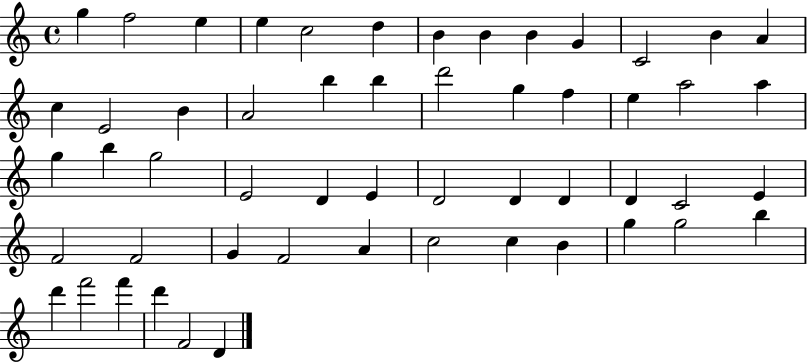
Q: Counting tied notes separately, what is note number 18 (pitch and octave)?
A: B5